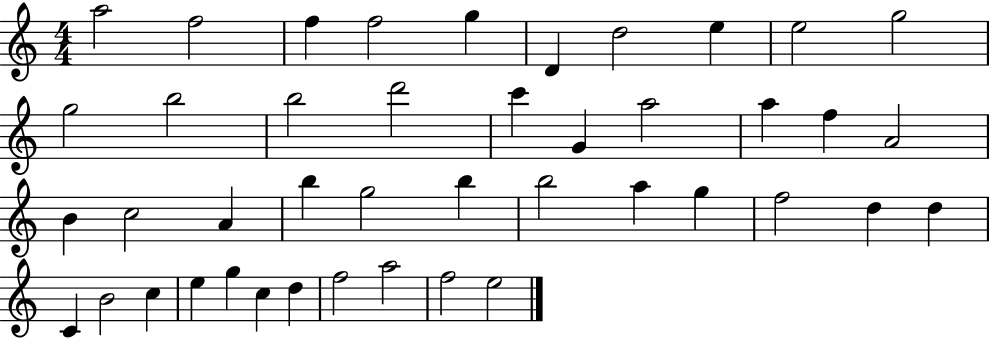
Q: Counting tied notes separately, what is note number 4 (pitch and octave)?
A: F5